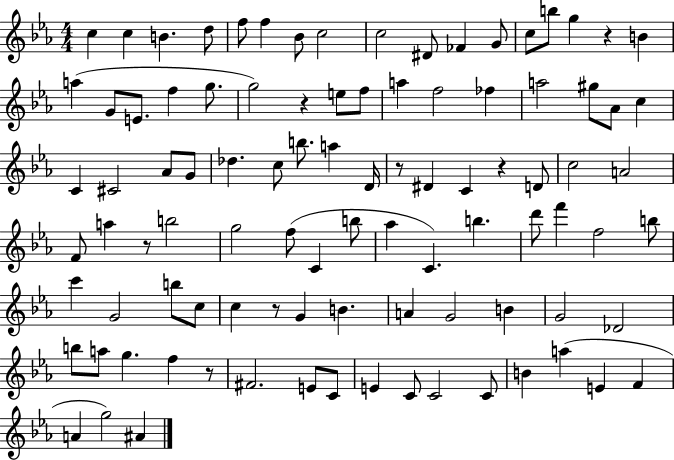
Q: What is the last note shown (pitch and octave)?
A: A#4